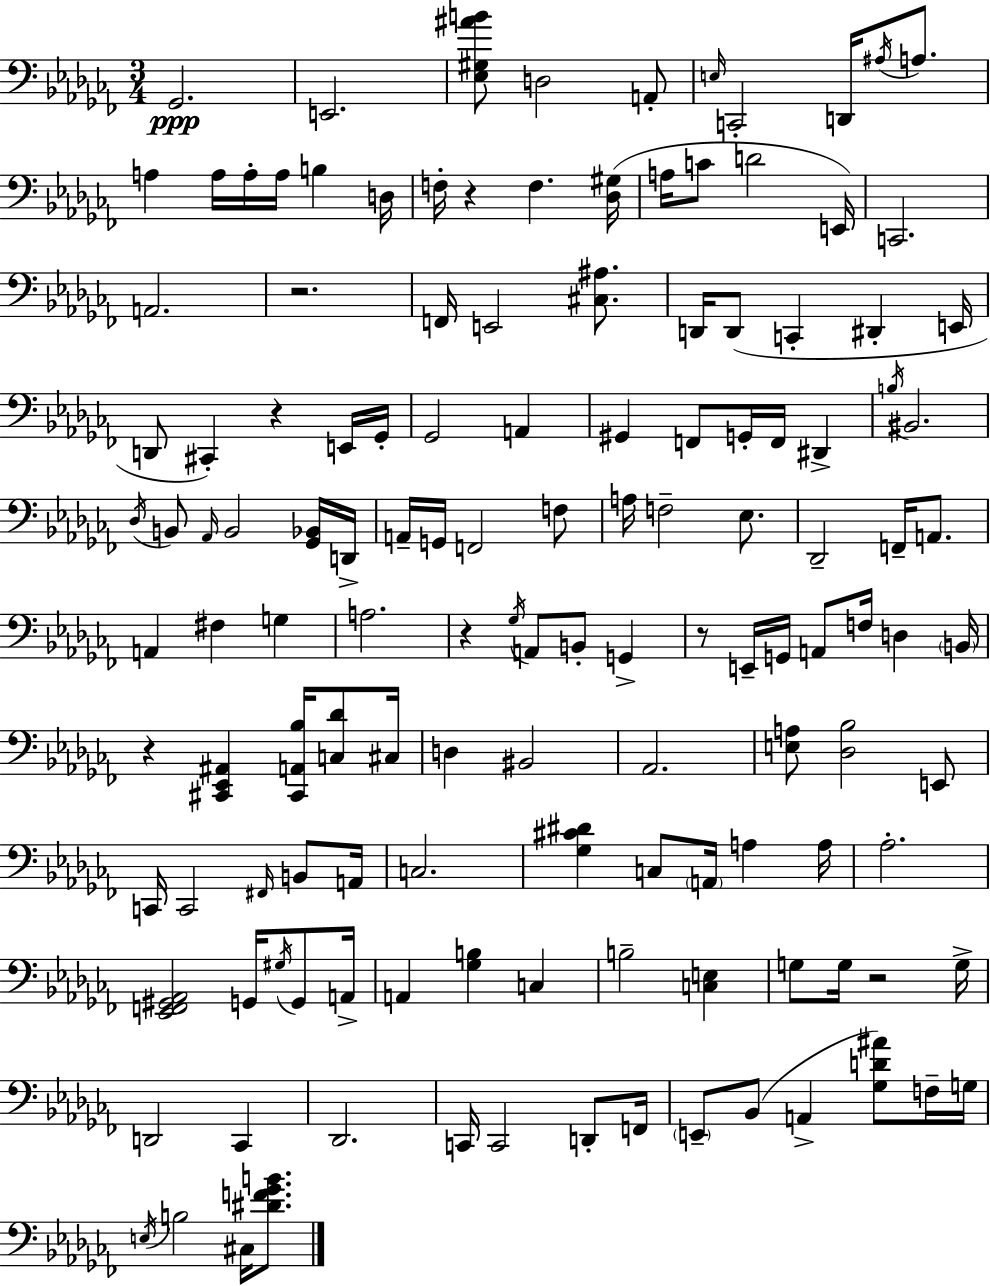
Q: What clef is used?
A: bass